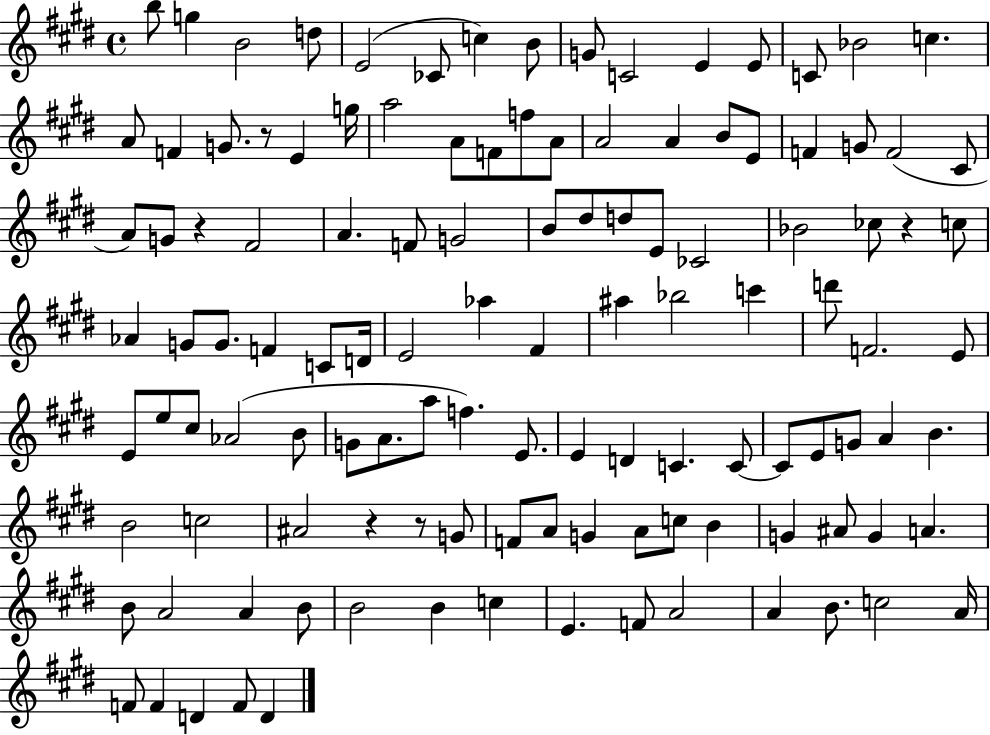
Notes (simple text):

B5/e G5/q B4/h D5/e E4/h Cb4/e C5/q B4/e G4/e C4/h E4/q E4/e C4/e Bb4/h C5/q. A4/e F4/q G4/e. R/e E4/q G5/s A5/h A4/e F4/e F5/e A4/e A4/h A4/q B4/e E4/e F4/q G4/e F4/h C#4/e A4/e G4/e R/q F#4/h A4/q. F4/e G4/h B4/e D#5/e D5/e E4/e Cb4/h Bb4/h Cb5/e R/q C5/e Ab4/q G4/e G4/e. F4/q C4/e D4/s E4/h Ab5/q F#4/q A#5/q Bb5/h C6/q D6/e F4/h. E4/e E4/e E5/e C#5/e Ab4/h B4/e G4/e A4/e. A5/e F5/q. E4/e. E4/q D4/q C4/q. C4/e C4/e E4/e G4/e A4/q B4/q. B4/h C5/h A#4/h R/q R/e G4/e F4/e A4/e G4/q A4/e C5/e B4/q G4/q A#4/e G4/q A4/q. B4/e A4/h A4/q B4/e B4/h B4/q C5/q E4/q. F4/e A4/h A4/q B4/e. C5/h A4/s F4/e F4/q D4/q F4/e D4/q